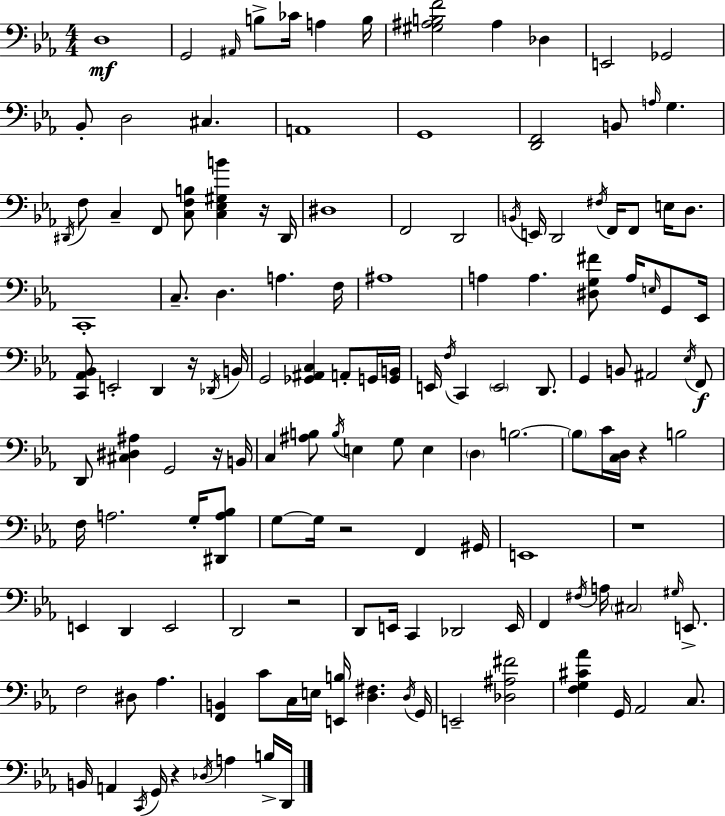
D3/w G2/h {A#2/s} B3/e Cb4/s A3/q B3/s [G#3,A#3,B3,F4]/h A#3/q Db3/q E2/h Gb2/h Bb2/e D3/h C#3/q. A2/w G2/w [D2,F2]/h B2/e {A3/s} G3/q. {D#2/s} F3/e C3/q F2/e [C3,F3,B3]/e [C3,Eb3,G#3,B4]/q R/s D#2/s D#3/w F2/h D2/h {B2/s} E2/s D2/h {F#3/s} F2/s F2/e E3/s D3/e. C2/w C3/e. D3/q. A3/q. F3/s A#3/w A3/q A3/q. [D#3,G3,F#4]/e A3/s {E3/s} G2/e Eb2/s [C2,Ab2,Bb2]/e E2/h D2/q R/s {Db2/s} B2/s G2/h [Gb2,A#2,C3]/q A2/e G2/s [G2,B2]/s E2/s {F3/s} C2/q E2/h D2/e. G2/q B2/e A#2/h {Eb3/s} F2/e D2/e [C#3,D#3,A#3]/q G2/h R/s B2/s C3/q [A#3,B3]/e {B3/s} E3/q G3/e E3/q D3/q B3/h. B3/e C4/s [C3,D3]/s R/q B3/h F3/s A3/h. G3/s [D#2,A3,Bb3]/e G3/e G3/s R/h F2/q G#2/s E2/w R/w E2/q D2/q E2/h D2/h R/h D2/e E2/s C2/q Db2/h E2/s F2/q {F#3/s} A3/s C#3/h {G#3/s} E2/e. F3/h D#3/e Ab3/q. [F2,B2]/q C4/e C3/s E3/s [E2,B3]/s [D3,F#3]/q. {D3/s} G2/s E2/h [Db3,A#3,F#4]/h [F3,G3,C#4,Ab4]/q G2/s Ab2/h C3/e. B2/s A2/q {C2/s} G2/s R/q {Db3/s} A3/q B3/s D2/s